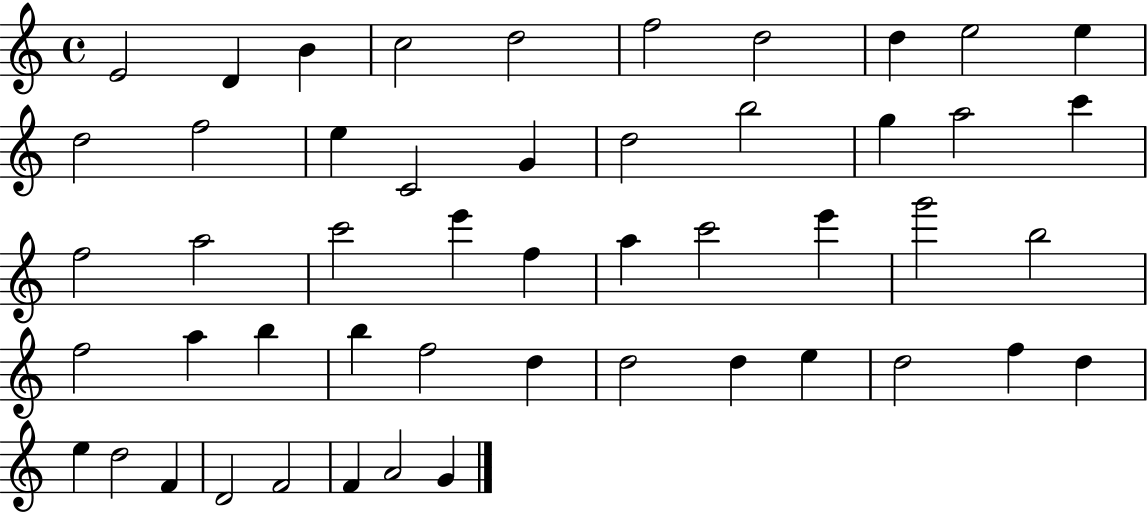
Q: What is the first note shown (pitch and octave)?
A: E4